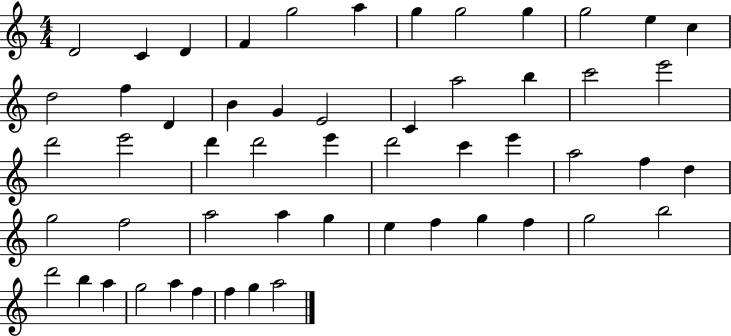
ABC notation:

X:1
T:
M:4/4
L:1/8
K:C
D4 C2 D2 | F2 g4 a2 | g2 g4 g2 | g4 e2 c2 |
d4 f2 D2 | B2 G2 E4 | C2 a4 b2 | c'4 e'4 |
d'4 e'4 | d'2 d'4 e'2 | d'4 c'2 e'2 | a4 f2 d2 |
g4 f4 | a4 a2 g2 | e2 f2 g2 f2 | g4 b4 |
d'4 b2 a2 | g4 a2 f2 | f2 g2 a4 |]